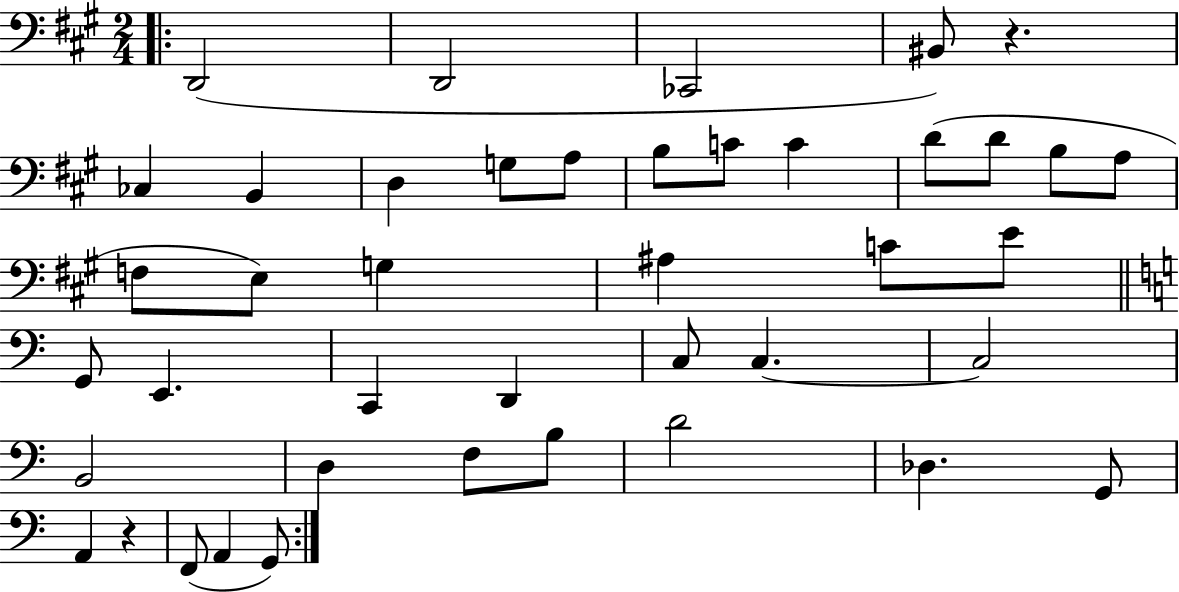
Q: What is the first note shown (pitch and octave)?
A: D2